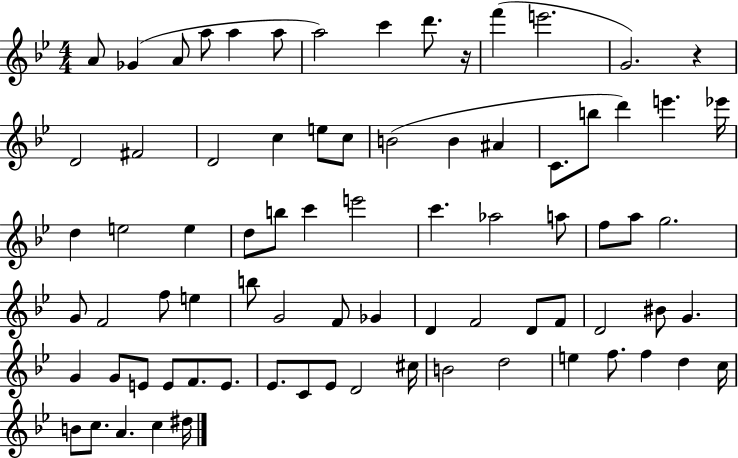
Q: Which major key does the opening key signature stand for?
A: Bb major